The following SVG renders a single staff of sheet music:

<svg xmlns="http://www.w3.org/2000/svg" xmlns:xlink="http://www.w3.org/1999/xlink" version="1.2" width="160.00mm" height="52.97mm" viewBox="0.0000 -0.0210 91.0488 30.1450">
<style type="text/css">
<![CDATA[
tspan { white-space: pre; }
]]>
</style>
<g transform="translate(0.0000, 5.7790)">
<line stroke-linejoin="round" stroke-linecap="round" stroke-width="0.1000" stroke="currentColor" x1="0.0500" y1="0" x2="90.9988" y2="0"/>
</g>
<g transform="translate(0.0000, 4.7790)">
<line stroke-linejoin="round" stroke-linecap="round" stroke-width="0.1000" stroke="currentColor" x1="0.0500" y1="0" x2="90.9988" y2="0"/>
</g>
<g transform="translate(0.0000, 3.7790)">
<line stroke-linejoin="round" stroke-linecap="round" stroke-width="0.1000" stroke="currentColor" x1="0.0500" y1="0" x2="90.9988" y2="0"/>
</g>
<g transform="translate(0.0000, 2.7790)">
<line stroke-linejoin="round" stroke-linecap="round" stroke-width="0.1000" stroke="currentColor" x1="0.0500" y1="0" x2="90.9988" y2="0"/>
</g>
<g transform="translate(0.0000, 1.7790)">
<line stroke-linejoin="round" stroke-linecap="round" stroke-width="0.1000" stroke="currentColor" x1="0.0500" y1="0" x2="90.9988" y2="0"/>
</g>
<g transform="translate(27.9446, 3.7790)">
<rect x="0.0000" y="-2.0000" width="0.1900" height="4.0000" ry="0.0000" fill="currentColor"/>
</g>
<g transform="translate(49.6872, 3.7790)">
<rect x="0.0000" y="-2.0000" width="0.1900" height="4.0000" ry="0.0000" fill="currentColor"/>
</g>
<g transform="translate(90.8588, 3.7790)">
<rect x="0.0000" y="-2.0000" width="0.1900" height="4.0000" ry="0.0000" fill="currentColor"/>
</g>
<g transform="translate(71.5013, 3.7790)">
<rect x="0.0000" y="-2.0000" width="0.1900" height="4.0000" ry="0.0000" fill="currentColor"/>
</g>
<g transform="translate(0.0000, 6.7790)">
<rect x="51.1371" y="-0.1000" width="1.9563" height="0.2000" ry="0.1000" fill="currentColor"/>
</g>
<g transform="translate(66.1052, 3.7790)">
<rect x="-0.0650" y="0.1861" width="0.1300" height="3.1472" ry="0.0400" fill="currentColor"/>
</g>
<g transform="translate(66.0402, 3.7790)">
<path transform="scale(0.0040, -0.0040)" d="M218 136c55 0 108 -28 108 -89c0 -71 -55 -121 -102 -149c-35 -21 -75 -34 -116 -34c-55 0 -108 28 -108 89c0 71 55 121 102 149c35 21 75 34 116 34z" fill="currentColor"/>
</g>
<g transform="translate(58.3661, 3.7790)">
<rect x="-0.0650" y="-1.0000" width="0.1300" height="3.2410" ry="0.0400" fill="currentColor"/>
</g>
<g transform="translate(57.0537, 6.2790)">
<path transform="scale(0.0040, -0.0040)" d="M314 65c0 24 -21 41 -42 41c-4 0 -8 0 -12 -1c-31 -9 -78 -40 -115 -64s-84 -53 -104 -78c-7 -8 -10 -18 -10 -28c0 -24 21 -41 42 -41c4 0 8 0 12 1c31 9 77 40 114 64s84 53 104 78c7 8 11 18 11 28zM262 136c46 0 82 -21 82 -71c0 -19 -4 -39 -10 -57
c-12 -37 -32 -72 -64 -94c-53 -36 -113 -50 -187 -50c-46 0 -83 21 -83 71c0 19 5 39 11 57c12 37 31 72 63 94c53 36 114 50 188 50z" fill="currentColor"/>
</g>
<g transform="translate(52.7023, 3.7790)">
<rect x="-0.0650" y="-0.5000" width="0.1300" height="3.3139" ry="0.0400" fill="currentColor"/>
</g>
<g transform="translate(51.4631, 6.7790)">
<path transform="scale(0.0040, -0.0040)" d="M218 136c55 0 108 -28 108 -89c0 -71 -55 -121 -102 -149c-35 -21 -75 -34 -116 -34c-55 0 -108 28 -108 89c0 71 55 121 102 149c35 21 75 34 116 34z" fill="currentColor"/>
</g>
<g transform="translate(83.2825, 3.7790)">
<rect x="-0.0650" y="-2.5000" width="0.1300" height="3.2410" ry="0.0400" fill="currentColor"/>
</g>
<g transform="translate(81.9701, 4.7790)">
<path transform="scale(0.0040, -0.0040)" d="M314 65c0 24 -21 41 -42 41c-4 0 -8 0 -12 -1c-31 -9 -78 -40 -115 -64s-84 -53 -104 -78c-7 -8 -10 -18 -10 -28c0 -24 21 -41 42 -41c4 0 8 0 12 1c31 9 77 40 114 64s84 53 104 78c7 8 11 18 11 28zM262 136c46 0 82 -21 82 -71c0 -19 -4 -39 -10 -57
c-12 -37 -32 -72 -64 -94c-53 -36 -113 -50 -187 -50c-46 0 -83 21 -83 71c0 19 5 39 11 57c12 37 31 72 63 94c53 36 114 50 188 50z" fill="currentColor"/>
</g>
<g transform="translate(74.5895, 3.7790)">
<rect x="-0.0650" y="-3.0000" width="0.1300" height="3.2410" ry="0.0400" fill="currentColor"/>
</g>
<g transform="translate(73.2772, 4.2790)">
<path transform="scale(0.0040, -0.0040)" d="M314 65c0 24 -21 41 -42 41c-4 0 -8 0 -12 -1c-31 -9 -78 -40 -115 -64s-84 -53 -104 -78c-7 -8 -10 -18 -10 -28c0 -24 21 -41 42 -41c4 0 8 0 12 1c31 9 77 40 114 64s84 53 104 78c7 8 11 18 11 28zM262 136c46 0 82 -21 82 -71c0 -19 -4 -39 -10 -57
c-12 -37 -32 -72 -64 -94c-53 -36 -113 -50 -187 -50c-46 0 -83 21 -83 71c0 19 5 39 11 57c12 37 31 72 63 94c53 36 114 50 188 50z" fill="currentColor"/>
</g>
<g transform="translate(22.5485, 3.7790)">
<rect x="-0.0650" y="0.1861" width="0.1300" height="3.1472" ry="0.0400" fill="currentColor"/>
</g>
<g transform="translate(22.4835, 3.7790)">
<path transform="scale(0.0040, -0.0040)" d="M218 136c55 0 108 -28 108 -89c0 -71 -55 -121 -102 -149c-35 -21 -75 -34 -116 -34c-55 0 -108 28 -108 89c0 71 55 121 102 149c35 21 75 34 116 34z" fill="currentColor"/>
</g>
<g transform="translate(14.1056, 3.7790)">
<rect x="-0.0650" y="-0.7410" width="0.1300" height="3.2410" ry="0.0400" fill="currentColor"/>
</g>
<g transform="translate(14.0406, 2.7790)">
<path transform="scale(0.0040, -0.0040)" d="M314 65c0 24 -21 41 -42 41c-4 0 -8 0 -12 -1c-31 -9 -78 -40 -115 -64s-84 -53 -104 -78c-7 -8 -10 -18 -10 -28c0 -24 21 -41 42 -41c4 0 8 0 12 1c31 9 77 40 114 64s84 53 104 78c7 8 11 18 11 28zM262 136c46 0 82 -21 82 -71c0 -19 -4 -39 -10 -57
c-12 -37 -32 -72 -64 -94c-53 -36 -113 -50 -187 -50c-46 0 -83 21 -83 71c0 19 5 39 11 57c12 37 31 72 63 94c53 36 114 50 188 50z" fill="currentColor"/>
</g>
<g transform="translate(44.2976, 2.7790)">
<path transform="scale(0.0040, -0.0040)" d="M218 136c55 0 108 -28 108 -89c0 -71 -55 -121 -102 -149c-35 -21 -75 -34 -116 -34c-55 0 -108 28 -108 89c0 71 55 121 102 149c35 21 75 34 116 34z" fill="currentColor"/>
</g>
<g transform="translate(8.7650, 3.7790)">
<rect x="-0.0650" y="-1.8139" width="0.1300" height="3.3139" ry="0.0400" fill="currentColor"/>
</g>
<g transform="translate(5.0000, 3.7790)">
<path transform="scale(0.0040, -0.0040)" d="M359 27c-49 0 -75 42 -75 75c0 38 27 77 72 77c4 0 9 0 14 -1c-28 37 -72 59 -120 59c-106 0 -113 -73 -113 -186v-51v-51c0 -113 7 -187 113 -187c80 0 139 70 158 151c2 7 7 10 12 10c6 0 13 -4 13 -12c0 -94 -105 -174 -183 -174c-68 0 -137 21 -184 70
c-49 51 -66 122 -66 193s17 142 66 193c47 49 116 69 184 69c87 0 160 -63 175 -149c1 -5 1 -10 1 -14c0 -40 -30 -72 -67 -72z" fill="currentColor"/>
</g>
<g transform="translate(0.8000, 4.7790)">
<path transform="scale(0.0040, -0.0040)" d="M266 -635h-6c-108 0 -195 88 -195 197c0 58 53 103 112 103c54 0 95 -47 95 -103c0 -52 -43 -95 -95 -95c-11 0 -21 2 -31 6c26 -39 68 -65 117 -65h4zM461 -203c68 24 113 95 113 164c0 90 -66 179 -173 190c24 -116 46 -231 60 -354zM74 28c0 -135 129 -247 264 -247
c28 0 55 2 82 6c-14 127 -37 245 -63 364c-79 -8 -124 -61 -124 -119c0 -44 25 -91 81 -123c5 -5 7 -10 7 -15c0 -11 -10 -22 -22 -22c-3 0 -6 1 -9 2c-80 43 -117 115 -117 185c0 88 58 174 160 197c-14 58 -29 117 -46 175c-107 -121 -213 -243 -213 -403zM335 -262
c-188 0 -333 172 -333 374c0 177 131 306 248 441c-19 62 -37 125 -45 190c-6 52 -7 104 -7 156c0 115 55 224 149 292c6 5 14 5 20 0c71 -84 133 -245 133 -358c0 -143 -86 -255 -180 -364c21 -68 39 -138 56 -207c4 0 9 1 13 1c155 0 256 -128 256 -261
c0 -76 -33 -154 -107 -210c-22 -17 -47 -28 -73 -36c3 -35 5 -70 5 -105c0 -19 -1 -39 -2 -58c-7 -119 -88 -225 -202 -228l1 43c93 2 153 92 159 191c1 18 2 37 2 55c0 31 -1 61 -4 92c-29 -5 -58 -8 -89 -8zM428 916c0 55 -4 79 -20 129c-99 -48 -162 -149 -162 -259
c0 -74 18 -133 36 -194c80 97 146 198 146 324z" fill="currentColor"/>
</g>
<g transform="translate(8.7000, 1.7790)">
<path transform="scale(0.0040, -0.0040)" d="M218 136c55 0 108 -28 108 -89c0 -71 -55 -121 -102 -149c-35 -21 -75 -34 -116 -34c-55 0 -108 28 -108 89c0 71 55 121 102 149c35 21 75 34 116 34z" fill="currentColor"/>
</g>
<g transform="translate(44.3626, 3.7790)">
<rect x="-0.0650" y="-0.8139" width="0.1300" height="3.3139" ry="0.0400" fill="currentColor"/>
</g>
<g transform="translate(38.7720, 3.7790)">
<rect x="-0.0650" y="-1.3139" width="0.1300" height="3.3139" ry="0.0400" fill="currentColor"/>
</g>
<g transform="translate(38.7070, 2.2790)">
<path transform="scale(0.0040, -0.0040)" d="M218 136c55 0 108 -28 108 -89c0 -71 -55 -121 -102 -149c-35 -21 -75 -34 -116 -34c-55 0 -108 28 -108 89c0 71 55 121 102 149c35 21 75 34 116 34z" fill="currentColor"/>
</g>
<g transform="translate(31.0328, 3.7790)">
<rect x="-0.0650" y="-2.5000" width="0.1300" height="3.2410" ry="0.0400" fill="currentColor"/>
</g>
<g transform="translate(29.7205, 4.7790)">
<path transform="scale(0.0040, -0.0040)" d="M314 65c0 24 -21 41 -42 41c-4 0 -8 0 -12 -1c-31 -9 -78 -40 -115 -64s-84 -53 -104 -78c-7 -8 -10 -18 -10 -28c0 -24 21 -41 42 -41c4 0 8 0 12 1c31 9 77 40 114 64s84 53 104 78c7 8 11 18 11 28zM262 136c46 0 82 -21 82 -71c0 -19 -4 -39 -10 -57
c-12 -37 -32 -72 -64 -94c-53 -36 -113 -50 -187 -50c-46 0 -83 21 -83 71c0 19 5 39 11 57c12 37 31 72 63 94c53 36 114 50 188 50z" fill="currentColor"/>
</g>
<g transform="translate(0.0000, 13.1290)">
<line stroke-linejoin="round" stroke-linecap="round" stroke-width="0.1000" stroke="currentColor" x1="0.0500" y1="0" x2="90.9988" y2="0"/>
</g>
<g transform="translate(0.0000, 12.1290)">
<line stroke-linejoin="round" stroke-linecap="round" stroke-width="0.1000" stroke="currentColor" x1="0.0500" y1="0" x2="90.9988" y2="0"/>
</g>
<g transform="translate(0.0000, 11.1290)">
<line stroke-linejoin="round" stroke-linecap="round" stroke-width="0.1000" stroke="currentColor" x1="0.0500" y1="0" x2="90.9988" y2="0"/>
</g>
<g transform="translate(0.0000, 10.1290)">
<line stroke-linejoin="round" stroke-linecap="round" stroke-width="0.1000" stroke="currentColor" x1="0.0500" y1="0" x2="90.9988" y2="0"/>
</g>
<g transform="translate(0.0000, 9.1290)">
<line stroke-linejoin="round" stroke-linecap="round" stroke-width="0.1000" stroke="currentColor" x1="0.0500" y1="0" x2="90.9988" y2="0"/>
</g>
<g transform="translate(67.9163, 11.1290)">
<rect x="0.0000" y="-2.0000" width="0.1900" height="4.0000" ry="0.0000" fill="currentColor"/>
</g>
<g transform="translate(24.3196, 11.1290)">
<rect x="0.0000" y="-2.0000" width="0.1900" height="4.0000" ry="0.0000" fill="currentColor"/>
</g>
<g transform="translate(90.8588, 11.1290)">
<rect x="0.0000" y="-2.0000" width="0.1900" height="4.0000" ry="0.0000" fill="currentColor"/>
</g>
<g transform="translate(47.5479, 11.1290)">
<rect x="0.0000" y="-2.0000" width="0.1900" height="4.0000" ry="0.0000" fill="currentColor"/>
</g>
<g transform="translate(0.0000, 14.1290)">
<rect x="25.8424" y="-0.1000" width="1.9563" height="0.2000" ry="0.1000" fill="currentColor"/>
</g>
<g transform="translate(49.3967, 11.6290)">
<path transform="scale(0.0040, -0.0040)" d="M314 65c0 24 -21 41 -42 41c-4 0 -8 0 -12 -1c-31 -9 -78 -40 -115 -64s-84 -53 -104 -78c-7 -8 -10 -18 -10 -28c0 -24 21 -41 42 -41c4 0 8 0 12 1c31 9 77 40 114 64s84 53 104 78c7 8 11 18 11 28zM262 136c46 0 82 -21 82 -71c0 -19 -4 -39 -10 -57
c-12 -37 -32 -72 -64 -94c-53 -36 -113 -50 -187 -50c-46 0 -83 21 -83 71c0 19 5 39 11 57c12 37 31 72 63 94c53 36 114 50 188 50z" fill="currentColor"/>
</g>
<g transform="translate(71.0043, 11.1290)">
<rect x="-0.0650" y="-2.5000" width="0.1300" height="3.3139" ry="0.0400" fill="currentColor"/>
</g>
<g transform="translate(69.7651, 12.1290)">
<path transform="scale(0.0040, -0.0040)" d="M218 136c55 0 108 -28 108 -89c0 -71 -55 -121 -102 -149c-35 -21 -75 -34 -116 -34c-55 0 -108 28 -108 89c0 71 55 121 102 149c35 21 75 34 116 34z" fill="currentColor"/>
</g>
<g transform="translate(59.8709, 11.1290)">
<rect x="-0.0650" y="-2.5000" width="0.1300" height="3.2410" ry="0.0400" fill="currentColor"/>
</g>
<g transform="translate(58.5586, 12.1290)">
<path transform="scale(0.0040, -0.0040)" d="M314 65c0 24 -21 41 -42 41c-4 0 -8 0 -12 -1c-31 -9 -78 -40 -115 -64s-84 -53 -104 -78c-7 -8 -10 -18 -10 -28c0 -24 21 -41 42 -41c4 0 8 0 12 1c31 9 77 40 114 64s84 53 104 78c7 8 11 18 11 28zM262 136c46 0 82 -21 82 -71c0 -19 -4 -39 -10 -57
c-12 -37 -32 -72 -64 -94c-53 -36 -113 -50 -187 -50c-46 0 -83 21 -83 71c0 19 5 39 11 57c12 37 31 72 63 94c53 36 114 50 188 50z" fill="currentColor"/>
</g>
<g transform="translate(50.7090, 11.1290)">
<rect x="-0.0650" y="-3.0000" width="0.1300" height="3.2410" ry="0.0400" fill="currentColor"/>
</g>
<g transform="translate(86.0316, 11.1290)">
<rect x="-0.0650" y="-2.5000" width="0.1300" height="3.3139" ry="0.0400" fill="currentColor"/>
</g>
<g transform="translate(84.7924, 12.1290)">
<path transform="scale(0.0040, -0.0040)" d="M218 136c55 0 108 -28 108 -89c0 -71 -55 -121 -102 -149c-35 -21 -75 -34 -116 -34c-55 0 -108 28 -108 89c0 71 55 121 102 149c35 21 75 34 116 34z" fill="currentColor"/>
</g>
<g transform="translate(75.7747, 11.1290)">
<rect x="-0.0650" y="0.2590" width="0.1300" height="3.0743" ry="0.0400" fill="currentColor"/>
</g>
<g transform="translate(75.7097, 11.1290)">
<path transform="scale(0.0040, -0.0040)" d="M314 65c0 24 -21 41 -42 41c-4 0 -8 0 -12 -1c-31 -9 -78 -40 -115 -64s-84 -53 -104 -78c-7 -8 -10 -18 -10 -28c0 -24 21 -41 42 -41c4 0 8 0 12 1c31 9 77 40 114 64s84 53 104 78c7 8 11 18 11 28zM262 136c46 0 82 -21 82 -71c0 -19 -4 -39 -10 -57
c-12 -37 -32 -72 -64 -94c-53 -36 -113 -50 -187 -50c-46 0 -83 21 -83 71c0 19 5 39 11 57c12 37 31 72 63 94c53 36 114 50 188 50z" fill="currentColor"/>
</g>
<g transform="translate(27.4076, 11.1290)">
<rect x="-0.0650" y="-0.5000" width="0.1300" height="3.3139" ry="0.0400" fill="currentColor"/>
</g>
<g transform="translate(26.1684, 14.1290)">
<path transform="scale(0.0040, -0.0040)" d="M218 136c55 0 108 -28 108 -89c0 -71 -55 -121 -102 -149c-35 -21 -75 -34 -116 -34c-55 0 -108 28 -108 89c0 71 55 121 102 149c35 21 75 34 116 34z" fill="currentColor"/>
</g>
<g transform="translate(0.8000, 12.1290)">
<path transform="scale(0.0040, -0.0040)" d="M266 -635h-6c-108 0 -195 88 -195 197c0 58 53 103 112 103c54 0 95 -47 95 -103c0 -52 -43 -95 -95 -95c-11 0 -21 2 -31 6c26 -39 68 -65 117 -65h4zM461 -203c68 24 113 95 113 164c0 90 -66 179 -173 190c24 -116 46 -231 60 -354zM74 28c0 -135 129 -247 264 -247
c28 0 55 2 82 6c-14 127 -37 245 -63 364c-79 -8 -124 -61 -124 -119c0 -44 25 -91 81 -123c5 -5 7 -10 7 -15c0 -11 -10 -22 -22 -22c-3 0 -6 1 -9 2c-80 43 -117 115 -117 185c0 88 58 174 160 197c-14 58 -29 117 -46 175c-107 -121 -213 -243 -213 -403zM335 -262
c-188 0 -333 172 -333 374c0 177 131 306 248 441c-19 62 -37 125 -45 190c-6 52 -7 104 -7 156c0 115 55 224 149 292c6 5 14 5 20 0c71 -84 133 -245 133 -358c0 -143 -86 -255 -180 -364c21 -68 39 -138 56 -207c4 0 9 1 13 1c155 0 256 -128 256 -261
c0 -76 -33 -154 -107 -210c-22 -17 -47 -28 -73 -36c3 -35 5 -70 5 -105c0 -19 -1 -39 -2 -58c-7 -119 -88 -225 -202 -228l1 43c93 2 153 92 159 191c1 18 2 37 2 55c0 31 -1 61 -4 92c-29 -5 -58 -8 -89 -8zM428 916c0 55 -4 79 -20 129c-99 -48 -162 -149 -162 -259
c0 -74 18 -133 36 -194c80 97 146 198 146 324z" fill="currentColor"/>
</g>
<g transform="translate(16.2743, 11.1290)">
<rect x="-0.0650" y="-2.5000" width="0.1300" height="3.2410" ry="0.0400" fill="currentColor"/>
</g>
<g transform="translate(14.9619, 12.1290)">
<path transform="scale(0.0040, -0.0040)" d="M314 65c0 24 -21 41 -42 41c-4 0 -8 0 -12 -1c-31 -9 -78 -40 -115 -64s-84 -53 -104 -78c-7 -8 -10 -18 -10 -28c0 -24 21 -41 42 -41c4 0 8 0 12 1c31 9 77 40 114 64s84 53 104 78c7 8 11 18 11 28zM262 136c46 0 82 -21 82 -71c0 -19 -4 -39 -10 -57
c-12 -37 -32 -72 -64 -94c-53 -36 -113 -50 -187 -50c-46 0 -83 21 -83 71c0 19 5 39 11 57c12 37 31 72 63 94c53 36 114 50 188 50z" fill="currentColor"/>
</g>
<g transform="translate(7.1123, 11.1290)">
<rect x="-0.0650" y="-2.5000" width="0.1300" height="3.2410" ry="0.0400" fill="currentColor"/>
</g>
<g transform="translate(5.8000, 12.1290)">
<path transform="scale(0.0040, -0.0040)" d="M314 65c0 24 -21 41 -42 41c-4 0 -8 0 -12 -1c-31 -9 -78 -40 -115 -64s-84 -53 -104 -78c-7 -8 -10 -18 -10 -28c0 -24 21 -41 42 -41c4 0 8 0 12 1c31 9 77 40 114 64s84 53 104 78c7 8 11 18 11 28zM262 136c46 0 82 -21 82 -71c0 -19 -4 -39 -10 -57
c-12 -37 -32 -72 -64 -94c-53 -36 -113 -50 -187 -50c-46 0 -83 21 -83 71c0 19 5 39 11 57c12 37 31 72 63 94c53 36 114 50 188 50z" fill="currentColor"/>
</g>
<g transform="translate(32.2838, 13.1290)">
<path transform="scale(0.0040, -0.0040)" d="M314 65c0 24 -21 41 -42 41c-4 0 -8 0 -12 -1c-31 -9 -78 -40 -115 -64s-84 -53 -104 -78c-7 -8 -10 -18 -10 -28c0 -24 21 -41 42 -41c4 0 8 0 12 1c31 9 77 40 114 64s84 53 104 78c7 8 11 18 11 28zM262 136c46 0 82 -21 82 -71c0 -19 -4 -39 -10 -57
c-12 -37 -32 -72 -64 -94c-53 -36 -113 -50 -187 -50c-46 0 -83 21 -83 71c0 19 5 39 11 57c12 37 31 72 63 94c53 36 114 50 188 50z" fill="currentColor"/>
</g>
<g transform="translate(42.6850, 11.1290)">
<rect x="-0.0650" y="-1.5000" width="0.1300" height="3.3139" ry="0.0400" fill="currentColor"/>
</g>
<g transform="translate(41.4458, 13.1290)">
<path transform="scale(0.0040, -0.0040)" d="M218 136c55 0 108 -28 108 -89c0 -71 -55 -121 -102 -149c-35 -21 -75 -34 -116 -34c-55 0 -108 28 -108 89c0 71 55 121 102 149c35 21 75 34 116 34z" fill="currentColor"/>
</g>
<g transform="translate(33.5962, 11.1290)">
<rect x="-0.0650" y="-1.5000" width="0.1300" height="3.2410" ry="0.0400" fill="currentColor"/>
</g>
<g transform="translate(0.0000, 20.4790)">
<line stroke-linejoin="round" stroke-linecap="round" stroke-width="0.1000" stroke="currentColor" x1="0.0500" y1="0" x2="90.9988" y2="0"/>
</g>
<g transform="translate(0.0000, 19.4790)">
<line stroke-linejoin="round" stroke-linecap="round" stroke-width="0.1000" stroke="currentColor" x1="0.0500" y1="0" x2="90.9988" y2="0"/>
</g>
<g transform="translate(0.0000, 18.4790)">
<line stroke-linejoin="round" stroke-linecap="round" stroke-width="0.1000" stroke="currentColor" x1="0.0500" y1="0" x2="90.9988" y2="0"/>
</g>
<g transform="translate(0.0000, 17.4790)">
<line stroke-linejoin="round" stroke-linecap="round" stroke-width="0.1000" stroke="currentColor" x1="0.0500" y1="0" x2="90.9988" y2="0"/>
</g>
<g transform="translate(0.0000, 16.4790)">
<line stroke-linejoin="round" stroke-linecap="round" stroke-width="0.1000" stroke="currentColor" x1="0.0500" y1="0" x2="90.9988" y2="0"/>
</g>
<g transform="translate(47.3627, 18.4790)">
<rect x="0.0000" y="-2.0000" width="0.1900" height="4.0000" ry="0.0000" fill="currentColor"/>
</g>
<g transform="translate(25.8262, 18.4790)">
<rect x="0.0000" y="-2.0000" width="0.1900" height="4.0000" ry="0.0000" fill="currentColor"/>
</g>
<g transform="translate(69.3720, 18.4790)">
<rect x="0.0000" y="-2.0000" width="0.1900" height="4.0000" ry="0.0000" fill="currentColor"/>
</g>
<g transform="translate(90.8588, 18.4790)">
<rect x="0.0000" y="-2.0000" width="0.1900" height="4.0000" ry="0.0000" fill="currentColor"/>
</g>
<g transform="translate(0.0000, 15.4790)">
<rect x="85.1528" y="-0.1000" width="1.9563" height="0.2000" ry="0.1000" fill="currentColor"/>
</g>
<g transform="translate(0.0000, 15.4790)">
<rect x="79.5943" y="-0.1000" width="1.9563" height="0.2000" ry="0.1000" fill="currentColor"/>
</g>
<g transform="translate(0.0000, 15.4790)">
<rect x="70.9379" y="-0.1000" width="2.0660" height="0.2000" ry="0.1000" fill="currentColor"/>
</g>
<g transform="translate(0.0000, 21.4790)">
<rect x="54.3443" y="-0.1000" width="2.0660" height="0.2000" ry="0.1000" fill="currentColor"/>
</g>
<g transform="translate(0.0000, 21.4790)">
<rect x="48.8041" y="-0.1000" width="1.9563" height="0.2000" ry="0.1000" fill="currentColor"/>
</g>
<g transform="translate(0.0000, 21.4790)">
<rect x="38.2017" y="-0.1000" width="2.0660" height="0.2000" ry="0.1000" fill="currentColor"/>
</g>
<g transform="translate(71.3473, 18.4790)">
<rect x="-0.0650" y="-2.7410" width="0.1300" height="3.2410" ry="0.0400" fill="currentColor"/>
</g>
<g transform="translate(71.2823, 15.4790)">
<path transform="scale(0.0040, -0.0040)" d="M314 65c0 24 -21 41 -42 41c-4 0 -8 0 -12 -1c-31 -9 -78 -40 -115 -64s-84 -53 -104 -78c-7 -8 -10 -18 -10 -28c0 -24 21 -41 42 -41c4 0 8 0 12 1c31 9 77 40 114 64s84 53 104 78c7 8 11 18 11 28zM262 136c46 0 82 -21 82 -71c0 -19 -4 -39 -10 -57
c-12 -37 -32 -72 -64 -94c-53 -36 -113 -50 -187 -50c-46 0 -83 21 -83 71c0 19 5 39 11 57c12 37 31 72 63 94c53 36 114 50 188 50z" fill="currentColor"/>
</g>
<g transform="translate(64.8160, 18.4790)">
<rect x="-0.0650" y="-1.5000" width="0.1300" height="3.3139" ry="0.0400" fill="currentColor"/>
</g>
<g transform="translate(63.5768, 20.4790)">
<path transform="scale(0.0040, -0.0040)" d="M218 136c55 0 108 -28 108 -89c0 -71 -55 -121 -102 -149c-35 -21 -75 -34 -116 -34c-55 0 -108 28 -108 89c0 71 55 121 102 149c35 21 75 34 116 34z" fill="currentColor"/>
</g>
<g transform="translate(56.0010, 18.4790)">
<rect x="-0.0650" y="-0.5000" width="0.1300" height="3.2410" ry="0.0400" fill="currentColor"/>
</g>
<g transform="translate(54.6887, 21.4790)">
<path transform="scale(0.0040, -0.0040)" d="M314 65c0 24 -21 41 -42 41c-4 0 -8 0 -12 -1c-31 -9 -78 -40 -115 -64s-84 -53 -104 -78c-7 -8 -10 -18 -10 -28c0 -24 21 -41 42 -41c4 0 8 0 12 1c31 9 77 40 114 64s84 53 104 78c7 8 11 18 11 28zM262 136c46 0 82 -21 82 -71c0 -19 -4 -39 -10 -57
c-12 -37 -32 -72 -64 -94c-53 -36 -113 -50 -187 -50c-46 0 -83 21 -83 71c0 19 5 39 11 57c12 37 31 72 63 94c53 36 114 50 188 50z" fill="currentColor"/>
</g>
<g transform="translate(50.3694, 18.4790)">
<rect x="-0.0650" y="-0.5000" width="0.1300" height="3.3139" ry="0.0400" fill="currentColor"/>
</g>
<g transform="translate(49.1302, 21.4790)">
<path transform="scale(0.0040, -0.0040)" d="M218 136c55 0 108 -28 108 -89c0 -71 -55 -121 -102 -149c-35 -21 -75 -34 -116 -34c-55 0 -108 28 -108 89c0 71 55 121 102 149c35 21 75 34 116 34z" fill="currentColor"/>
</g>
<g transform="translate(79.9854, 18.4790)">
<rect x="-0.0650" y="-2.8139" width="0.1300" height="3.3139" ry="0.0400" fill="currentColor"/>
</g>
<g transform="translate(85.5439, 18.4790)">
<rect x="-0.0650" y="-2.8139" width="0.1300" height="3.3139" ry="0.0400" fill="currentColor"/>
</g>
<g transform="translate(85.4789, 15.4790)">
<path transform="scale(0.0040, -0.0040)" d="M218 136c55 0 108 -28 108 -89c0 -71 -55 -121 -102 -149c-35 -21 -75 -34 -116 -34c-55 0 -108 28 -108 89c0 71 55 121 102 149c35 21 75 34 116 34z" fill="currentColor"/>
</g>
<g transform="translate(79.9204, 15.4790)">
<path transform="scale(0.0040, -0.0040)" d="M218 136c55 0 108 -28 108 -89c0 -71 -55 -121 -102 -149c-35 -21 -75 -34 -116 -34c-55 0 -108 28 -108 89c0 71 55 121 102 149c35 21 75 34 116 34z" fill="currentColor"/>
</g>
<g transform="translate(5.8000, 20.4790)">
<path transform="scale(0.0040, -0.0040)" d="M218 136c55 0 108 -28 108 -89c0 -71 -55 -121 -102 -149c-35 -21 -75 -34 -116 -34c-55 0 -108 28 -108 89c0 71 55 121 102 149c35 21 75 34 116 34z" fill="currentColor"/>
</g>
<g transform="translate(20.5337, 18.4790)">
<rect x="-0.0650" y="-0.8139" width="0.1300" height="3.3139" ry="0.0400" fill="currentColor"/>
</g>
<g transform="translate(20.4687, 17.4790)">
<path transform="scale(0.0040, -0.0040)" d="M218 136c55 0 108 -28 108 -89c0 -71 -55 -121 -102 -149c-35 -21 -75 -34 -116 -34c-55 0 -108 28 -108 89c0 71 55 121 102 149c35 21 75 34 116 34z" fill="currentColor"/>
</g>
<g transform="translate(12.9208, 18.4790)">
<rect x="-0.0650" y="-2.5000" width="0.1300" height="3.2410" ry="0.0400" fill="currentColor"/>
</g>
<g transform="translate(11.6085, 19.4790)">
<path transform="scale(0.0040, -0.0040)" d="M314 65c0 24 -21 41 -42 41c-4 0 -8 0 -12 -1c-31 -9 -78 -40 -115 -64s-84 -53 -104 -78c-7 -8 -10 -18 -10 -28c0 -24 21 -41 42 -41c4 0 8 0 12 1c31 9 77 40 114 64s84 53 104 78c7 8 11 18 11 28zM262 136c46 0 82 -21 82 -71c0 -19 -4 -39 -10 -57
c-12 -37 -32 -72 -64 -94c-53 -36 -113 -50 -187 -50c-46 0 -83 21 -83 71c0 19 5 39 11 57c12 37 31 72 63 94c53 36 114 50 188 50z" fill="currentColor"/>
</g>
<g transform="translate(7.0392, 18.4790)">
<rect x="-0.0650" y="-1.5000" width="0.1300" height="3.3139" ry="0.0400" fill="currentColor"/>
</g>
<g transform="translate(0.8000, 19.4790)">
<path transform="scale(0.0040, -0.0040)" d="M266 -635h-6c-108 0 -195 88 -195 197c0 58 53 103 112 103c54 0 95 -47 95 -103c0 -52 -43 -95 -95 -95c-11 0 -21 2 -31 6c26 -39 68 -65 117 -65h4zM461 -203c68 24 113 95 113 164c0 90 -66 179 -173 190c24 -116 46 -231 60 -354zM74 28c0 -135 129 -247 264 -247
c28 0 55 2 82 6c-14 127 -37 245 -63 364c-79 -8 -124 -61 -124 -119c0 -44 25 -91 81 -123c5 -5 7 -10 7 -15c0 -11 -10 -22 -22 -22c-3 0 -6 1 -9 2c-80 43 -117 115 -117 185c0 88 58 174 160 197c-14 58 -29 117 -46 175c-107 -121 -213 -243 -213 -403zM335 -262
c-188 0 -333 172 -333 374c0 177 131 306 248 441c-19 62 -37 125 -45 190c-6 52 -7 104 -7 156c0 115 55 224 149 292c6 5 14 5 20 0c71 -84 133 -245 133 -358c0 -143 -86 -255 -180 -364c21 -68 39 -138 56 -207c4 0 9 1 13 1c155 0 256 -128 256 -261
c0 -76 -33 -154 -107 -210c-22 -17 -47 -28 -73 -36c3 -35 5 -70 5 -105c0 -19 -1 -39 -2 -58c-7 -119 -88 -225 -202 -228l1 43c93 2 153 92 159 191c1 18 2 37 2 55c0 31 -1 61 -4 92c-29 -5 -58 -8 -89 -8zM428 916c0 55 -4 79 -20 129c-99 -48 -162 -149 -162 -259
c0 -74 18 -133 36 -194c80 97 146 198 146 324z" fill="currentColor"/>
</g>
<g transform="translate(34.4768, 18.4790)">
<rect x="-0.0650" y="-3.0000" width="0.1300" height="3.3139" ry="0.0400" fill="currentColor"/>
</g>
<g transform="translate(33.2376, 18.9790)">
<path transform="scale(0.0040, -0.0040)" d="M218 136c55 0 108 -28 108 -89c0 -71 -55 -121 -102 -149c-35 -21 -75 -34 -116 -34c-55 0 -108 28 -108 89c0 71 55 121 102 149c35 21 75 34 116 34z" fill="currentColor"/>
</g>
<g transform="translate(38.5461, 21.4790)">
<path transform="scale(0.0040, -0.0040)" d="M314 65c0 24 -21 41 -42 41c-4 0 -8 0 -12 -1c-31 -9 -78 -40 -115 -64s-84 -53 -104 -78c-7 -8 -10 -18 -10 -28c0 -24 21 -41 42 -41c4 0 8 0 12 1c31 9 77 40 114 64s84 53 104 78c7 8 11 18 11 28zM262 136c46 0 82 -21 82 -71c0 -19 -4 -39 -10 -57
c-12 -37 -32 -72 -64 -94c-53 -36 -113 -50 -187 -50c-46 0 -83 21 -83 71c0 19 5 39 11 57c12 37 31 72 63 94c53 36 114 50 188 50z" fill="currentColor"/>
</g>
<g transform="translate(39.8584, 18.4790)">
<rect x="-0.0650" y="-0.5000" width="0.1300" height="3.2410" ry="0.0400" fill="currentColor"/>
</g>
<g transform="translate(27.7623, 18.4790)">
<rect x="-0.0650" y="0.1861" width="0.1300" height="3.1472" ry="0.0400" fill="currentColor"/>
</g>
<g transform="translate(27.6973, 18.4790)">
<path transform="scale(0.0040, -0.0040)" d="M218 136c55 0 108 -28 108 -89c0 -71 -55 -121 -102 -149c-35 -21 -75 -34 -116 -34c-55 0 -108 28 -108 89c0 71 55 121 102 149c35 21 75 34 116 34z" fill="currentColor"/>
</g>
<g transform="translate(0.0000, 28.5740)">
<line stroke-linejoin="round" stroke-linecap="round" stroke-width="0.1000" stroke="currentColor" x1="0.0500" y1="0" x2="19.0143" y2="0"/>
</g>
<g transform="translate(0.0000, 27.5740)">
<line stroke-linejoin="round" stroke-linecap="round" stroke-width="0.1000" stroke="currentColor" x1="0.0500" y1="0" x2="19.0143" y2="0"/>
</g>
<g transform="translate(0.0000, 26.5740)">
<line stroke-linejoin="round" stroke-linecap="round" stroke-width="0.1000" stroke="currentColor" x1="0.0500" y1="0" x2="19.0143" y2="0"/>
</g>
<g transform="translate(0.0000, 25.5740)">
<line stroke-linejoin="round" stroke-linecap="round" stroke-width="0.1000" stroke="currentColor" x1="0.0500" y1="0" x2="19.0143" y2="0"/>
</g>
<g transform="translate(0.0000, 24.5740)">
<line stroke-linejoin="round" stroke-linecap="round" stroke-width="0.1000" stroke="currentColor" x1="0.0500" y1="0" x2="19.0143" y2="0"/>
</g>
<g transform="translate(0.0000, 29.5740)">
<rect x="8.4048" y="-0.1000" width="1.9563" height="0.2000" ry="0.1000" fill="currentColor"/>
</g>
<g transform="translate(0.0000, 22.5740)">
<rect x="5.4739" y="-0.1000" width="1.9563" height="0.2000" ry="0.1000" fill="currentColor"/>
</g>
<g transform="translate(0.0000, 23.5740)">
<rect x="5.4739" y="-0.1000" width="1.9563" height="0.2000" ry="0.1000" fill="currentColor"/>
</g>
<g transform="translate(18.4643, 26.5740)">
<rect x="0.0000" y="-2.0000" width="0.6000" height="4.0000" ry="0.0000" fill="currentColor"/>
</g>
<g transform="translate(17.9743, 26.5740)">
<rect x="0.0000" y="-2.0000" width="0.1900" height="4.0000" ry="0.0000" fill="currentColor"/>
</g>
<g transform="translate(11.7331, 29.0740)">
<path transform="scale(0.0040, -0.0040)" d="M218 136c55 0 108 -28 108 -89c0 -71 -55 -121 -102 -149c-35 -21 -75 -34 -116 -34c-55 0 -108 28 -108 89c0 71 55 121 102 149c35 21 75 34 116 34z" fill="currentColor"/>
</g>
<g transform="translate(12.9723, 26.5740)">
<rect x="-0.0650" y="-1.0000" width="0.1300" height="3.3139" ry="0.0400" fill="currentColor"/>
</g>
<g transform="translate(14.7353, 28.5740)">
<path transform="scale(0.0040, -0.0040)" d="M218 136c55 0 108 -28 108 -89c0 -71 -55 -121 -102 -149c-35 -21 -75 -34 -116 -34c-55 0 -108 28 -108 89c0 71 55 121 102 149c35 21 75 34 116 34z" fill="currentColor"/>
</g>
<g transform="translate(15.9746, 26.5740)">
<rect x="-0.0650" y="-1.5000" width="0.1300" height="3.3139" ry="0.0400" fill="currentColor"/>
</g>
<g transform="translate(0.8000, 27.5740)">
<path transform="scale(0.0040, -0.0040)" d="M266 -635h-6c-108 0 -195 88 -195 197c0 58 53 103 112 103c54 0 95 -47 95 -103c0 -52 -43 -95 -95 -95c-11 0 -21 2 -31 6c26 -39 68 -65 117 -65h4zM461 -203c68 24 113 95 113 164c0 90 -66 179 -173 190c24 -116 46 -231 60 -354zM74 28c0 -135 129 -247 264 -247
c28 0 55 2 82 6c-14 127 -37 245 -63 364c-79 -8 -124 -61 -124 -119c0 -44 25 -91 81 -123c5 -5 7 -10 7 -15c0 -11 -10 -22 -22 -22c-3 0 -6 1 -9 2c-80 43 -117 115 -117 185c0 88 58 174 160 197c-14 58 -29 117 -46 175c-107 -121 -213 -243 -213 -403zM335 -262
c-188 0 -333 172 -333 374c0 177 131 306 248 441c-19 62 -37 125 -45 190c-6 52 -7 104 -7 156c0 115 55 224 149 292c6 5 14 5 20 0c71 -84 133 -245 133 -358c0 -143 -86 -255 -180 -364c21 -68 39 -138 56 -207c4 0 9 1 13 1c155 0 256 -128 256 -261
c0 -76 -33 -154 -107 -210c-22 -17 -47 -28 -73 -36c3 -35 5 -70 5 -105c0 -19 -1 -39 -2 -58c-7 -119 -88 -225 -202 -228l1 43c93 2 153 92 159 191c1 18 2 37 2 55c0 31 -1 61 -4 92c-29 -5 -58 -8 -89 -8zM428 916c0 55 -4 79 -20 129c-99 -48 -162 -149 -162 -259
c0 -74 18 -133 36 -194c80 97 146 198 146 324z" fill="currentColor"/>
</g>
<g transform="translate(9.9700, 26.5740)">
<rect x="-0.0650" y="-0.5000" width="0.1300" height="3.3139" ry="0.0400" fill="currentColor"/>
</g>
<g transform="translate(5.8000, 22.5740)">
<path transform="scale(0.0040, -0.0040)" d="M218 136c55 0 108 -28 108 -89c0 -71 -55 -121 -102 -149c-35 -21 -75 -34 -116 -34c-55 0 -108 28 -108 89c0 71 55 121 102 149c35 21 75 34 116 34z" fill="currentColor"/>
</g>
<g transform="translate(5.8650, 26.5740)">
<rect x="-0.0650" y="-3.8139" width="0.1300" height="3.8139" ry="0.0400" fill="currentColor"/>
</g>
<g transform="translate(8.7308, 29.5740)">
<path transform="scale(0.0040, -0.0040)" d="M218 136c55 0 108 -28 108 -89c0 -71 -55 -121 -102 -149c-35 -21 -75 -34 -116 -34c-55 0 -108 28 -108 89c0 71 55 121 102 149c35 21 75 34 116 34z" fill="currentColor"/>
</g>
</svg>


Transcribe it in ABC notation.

X:1
T:
M:C
L:1/8
K:C
f2 d4 B2 | G4 e2 d2 | C2 D4 B2 | A4 G4 |
G4 G4 | C2 E4 E2 | A4 G4 | G2 B4 G2 |
E2 G4 d2 | B2 A2 C4 | C2 C4 E2 | a4 a2 a2 |
c'2 C2 D2 E2 |]